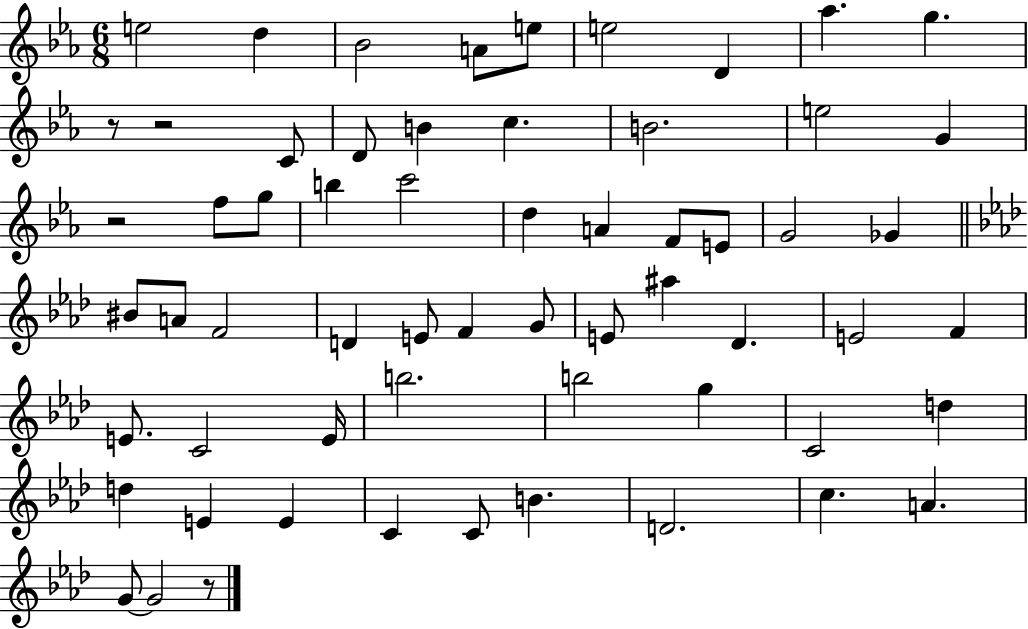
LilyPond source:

{
  \clef treble
  \numericTimeSignature
  \time 6/8
  \key ees \major
  e''2 d''4 | bes'2 a'8 e''8 | e''2 d'4 | aes''4. g''4. | \break r8 r2 c'8 | d'8 b'4 c''4. | b'2. | e''2 g'4 | \break r2 f''8 g''8 | b''4 c'''2 | d''4 a'4 f'8 e'8 | g'2 ges'4 | \break \bar "||" \break \key aes \major bis'8 a'8 f'2 | d'4 e'8 f'4 g'8 | e'8 ais''4 des'4. | e'2 f'4 | \break e'8. c'2 e'16 | b''2. | b''2 g''4 | c'2 d''4 | \break d''4 e'4 e'4 | c'4 c'8 b'4. | d'2. | c''4. a'4. | \break g'8~ g'2 r8 | \bar "|."
}